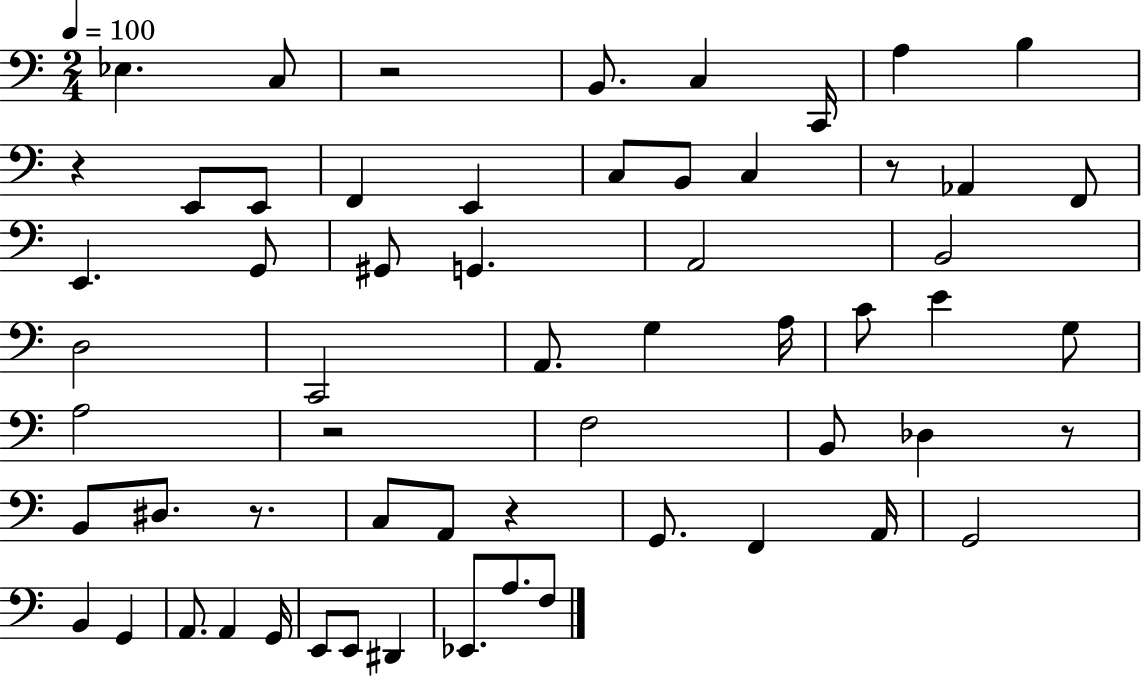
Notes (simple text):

Eb3/q. C3/e R/h B2/e. C3/q C2/s A3/q B3/q R/q E2/e E2/e F2/q E2/q C3/e B2/e C3/q R/e Ab2/q F2/e E2/q. G2/e G#2/e G2/q. A2/h B2/h D3/h C2/h A2/e. G3/q A3/s C4/e E4/q G3/e A3/h R/h F3/h B2/e Db3/q R/e B2/e D#3/e. R/e. C3/e A2/e R/q G2/e. F2/q A2/s G2/h B2/q G2/q A2/e. A2/q G2/s E2/e E2/e D#2/q Eb2/e. A3/e. F3/e